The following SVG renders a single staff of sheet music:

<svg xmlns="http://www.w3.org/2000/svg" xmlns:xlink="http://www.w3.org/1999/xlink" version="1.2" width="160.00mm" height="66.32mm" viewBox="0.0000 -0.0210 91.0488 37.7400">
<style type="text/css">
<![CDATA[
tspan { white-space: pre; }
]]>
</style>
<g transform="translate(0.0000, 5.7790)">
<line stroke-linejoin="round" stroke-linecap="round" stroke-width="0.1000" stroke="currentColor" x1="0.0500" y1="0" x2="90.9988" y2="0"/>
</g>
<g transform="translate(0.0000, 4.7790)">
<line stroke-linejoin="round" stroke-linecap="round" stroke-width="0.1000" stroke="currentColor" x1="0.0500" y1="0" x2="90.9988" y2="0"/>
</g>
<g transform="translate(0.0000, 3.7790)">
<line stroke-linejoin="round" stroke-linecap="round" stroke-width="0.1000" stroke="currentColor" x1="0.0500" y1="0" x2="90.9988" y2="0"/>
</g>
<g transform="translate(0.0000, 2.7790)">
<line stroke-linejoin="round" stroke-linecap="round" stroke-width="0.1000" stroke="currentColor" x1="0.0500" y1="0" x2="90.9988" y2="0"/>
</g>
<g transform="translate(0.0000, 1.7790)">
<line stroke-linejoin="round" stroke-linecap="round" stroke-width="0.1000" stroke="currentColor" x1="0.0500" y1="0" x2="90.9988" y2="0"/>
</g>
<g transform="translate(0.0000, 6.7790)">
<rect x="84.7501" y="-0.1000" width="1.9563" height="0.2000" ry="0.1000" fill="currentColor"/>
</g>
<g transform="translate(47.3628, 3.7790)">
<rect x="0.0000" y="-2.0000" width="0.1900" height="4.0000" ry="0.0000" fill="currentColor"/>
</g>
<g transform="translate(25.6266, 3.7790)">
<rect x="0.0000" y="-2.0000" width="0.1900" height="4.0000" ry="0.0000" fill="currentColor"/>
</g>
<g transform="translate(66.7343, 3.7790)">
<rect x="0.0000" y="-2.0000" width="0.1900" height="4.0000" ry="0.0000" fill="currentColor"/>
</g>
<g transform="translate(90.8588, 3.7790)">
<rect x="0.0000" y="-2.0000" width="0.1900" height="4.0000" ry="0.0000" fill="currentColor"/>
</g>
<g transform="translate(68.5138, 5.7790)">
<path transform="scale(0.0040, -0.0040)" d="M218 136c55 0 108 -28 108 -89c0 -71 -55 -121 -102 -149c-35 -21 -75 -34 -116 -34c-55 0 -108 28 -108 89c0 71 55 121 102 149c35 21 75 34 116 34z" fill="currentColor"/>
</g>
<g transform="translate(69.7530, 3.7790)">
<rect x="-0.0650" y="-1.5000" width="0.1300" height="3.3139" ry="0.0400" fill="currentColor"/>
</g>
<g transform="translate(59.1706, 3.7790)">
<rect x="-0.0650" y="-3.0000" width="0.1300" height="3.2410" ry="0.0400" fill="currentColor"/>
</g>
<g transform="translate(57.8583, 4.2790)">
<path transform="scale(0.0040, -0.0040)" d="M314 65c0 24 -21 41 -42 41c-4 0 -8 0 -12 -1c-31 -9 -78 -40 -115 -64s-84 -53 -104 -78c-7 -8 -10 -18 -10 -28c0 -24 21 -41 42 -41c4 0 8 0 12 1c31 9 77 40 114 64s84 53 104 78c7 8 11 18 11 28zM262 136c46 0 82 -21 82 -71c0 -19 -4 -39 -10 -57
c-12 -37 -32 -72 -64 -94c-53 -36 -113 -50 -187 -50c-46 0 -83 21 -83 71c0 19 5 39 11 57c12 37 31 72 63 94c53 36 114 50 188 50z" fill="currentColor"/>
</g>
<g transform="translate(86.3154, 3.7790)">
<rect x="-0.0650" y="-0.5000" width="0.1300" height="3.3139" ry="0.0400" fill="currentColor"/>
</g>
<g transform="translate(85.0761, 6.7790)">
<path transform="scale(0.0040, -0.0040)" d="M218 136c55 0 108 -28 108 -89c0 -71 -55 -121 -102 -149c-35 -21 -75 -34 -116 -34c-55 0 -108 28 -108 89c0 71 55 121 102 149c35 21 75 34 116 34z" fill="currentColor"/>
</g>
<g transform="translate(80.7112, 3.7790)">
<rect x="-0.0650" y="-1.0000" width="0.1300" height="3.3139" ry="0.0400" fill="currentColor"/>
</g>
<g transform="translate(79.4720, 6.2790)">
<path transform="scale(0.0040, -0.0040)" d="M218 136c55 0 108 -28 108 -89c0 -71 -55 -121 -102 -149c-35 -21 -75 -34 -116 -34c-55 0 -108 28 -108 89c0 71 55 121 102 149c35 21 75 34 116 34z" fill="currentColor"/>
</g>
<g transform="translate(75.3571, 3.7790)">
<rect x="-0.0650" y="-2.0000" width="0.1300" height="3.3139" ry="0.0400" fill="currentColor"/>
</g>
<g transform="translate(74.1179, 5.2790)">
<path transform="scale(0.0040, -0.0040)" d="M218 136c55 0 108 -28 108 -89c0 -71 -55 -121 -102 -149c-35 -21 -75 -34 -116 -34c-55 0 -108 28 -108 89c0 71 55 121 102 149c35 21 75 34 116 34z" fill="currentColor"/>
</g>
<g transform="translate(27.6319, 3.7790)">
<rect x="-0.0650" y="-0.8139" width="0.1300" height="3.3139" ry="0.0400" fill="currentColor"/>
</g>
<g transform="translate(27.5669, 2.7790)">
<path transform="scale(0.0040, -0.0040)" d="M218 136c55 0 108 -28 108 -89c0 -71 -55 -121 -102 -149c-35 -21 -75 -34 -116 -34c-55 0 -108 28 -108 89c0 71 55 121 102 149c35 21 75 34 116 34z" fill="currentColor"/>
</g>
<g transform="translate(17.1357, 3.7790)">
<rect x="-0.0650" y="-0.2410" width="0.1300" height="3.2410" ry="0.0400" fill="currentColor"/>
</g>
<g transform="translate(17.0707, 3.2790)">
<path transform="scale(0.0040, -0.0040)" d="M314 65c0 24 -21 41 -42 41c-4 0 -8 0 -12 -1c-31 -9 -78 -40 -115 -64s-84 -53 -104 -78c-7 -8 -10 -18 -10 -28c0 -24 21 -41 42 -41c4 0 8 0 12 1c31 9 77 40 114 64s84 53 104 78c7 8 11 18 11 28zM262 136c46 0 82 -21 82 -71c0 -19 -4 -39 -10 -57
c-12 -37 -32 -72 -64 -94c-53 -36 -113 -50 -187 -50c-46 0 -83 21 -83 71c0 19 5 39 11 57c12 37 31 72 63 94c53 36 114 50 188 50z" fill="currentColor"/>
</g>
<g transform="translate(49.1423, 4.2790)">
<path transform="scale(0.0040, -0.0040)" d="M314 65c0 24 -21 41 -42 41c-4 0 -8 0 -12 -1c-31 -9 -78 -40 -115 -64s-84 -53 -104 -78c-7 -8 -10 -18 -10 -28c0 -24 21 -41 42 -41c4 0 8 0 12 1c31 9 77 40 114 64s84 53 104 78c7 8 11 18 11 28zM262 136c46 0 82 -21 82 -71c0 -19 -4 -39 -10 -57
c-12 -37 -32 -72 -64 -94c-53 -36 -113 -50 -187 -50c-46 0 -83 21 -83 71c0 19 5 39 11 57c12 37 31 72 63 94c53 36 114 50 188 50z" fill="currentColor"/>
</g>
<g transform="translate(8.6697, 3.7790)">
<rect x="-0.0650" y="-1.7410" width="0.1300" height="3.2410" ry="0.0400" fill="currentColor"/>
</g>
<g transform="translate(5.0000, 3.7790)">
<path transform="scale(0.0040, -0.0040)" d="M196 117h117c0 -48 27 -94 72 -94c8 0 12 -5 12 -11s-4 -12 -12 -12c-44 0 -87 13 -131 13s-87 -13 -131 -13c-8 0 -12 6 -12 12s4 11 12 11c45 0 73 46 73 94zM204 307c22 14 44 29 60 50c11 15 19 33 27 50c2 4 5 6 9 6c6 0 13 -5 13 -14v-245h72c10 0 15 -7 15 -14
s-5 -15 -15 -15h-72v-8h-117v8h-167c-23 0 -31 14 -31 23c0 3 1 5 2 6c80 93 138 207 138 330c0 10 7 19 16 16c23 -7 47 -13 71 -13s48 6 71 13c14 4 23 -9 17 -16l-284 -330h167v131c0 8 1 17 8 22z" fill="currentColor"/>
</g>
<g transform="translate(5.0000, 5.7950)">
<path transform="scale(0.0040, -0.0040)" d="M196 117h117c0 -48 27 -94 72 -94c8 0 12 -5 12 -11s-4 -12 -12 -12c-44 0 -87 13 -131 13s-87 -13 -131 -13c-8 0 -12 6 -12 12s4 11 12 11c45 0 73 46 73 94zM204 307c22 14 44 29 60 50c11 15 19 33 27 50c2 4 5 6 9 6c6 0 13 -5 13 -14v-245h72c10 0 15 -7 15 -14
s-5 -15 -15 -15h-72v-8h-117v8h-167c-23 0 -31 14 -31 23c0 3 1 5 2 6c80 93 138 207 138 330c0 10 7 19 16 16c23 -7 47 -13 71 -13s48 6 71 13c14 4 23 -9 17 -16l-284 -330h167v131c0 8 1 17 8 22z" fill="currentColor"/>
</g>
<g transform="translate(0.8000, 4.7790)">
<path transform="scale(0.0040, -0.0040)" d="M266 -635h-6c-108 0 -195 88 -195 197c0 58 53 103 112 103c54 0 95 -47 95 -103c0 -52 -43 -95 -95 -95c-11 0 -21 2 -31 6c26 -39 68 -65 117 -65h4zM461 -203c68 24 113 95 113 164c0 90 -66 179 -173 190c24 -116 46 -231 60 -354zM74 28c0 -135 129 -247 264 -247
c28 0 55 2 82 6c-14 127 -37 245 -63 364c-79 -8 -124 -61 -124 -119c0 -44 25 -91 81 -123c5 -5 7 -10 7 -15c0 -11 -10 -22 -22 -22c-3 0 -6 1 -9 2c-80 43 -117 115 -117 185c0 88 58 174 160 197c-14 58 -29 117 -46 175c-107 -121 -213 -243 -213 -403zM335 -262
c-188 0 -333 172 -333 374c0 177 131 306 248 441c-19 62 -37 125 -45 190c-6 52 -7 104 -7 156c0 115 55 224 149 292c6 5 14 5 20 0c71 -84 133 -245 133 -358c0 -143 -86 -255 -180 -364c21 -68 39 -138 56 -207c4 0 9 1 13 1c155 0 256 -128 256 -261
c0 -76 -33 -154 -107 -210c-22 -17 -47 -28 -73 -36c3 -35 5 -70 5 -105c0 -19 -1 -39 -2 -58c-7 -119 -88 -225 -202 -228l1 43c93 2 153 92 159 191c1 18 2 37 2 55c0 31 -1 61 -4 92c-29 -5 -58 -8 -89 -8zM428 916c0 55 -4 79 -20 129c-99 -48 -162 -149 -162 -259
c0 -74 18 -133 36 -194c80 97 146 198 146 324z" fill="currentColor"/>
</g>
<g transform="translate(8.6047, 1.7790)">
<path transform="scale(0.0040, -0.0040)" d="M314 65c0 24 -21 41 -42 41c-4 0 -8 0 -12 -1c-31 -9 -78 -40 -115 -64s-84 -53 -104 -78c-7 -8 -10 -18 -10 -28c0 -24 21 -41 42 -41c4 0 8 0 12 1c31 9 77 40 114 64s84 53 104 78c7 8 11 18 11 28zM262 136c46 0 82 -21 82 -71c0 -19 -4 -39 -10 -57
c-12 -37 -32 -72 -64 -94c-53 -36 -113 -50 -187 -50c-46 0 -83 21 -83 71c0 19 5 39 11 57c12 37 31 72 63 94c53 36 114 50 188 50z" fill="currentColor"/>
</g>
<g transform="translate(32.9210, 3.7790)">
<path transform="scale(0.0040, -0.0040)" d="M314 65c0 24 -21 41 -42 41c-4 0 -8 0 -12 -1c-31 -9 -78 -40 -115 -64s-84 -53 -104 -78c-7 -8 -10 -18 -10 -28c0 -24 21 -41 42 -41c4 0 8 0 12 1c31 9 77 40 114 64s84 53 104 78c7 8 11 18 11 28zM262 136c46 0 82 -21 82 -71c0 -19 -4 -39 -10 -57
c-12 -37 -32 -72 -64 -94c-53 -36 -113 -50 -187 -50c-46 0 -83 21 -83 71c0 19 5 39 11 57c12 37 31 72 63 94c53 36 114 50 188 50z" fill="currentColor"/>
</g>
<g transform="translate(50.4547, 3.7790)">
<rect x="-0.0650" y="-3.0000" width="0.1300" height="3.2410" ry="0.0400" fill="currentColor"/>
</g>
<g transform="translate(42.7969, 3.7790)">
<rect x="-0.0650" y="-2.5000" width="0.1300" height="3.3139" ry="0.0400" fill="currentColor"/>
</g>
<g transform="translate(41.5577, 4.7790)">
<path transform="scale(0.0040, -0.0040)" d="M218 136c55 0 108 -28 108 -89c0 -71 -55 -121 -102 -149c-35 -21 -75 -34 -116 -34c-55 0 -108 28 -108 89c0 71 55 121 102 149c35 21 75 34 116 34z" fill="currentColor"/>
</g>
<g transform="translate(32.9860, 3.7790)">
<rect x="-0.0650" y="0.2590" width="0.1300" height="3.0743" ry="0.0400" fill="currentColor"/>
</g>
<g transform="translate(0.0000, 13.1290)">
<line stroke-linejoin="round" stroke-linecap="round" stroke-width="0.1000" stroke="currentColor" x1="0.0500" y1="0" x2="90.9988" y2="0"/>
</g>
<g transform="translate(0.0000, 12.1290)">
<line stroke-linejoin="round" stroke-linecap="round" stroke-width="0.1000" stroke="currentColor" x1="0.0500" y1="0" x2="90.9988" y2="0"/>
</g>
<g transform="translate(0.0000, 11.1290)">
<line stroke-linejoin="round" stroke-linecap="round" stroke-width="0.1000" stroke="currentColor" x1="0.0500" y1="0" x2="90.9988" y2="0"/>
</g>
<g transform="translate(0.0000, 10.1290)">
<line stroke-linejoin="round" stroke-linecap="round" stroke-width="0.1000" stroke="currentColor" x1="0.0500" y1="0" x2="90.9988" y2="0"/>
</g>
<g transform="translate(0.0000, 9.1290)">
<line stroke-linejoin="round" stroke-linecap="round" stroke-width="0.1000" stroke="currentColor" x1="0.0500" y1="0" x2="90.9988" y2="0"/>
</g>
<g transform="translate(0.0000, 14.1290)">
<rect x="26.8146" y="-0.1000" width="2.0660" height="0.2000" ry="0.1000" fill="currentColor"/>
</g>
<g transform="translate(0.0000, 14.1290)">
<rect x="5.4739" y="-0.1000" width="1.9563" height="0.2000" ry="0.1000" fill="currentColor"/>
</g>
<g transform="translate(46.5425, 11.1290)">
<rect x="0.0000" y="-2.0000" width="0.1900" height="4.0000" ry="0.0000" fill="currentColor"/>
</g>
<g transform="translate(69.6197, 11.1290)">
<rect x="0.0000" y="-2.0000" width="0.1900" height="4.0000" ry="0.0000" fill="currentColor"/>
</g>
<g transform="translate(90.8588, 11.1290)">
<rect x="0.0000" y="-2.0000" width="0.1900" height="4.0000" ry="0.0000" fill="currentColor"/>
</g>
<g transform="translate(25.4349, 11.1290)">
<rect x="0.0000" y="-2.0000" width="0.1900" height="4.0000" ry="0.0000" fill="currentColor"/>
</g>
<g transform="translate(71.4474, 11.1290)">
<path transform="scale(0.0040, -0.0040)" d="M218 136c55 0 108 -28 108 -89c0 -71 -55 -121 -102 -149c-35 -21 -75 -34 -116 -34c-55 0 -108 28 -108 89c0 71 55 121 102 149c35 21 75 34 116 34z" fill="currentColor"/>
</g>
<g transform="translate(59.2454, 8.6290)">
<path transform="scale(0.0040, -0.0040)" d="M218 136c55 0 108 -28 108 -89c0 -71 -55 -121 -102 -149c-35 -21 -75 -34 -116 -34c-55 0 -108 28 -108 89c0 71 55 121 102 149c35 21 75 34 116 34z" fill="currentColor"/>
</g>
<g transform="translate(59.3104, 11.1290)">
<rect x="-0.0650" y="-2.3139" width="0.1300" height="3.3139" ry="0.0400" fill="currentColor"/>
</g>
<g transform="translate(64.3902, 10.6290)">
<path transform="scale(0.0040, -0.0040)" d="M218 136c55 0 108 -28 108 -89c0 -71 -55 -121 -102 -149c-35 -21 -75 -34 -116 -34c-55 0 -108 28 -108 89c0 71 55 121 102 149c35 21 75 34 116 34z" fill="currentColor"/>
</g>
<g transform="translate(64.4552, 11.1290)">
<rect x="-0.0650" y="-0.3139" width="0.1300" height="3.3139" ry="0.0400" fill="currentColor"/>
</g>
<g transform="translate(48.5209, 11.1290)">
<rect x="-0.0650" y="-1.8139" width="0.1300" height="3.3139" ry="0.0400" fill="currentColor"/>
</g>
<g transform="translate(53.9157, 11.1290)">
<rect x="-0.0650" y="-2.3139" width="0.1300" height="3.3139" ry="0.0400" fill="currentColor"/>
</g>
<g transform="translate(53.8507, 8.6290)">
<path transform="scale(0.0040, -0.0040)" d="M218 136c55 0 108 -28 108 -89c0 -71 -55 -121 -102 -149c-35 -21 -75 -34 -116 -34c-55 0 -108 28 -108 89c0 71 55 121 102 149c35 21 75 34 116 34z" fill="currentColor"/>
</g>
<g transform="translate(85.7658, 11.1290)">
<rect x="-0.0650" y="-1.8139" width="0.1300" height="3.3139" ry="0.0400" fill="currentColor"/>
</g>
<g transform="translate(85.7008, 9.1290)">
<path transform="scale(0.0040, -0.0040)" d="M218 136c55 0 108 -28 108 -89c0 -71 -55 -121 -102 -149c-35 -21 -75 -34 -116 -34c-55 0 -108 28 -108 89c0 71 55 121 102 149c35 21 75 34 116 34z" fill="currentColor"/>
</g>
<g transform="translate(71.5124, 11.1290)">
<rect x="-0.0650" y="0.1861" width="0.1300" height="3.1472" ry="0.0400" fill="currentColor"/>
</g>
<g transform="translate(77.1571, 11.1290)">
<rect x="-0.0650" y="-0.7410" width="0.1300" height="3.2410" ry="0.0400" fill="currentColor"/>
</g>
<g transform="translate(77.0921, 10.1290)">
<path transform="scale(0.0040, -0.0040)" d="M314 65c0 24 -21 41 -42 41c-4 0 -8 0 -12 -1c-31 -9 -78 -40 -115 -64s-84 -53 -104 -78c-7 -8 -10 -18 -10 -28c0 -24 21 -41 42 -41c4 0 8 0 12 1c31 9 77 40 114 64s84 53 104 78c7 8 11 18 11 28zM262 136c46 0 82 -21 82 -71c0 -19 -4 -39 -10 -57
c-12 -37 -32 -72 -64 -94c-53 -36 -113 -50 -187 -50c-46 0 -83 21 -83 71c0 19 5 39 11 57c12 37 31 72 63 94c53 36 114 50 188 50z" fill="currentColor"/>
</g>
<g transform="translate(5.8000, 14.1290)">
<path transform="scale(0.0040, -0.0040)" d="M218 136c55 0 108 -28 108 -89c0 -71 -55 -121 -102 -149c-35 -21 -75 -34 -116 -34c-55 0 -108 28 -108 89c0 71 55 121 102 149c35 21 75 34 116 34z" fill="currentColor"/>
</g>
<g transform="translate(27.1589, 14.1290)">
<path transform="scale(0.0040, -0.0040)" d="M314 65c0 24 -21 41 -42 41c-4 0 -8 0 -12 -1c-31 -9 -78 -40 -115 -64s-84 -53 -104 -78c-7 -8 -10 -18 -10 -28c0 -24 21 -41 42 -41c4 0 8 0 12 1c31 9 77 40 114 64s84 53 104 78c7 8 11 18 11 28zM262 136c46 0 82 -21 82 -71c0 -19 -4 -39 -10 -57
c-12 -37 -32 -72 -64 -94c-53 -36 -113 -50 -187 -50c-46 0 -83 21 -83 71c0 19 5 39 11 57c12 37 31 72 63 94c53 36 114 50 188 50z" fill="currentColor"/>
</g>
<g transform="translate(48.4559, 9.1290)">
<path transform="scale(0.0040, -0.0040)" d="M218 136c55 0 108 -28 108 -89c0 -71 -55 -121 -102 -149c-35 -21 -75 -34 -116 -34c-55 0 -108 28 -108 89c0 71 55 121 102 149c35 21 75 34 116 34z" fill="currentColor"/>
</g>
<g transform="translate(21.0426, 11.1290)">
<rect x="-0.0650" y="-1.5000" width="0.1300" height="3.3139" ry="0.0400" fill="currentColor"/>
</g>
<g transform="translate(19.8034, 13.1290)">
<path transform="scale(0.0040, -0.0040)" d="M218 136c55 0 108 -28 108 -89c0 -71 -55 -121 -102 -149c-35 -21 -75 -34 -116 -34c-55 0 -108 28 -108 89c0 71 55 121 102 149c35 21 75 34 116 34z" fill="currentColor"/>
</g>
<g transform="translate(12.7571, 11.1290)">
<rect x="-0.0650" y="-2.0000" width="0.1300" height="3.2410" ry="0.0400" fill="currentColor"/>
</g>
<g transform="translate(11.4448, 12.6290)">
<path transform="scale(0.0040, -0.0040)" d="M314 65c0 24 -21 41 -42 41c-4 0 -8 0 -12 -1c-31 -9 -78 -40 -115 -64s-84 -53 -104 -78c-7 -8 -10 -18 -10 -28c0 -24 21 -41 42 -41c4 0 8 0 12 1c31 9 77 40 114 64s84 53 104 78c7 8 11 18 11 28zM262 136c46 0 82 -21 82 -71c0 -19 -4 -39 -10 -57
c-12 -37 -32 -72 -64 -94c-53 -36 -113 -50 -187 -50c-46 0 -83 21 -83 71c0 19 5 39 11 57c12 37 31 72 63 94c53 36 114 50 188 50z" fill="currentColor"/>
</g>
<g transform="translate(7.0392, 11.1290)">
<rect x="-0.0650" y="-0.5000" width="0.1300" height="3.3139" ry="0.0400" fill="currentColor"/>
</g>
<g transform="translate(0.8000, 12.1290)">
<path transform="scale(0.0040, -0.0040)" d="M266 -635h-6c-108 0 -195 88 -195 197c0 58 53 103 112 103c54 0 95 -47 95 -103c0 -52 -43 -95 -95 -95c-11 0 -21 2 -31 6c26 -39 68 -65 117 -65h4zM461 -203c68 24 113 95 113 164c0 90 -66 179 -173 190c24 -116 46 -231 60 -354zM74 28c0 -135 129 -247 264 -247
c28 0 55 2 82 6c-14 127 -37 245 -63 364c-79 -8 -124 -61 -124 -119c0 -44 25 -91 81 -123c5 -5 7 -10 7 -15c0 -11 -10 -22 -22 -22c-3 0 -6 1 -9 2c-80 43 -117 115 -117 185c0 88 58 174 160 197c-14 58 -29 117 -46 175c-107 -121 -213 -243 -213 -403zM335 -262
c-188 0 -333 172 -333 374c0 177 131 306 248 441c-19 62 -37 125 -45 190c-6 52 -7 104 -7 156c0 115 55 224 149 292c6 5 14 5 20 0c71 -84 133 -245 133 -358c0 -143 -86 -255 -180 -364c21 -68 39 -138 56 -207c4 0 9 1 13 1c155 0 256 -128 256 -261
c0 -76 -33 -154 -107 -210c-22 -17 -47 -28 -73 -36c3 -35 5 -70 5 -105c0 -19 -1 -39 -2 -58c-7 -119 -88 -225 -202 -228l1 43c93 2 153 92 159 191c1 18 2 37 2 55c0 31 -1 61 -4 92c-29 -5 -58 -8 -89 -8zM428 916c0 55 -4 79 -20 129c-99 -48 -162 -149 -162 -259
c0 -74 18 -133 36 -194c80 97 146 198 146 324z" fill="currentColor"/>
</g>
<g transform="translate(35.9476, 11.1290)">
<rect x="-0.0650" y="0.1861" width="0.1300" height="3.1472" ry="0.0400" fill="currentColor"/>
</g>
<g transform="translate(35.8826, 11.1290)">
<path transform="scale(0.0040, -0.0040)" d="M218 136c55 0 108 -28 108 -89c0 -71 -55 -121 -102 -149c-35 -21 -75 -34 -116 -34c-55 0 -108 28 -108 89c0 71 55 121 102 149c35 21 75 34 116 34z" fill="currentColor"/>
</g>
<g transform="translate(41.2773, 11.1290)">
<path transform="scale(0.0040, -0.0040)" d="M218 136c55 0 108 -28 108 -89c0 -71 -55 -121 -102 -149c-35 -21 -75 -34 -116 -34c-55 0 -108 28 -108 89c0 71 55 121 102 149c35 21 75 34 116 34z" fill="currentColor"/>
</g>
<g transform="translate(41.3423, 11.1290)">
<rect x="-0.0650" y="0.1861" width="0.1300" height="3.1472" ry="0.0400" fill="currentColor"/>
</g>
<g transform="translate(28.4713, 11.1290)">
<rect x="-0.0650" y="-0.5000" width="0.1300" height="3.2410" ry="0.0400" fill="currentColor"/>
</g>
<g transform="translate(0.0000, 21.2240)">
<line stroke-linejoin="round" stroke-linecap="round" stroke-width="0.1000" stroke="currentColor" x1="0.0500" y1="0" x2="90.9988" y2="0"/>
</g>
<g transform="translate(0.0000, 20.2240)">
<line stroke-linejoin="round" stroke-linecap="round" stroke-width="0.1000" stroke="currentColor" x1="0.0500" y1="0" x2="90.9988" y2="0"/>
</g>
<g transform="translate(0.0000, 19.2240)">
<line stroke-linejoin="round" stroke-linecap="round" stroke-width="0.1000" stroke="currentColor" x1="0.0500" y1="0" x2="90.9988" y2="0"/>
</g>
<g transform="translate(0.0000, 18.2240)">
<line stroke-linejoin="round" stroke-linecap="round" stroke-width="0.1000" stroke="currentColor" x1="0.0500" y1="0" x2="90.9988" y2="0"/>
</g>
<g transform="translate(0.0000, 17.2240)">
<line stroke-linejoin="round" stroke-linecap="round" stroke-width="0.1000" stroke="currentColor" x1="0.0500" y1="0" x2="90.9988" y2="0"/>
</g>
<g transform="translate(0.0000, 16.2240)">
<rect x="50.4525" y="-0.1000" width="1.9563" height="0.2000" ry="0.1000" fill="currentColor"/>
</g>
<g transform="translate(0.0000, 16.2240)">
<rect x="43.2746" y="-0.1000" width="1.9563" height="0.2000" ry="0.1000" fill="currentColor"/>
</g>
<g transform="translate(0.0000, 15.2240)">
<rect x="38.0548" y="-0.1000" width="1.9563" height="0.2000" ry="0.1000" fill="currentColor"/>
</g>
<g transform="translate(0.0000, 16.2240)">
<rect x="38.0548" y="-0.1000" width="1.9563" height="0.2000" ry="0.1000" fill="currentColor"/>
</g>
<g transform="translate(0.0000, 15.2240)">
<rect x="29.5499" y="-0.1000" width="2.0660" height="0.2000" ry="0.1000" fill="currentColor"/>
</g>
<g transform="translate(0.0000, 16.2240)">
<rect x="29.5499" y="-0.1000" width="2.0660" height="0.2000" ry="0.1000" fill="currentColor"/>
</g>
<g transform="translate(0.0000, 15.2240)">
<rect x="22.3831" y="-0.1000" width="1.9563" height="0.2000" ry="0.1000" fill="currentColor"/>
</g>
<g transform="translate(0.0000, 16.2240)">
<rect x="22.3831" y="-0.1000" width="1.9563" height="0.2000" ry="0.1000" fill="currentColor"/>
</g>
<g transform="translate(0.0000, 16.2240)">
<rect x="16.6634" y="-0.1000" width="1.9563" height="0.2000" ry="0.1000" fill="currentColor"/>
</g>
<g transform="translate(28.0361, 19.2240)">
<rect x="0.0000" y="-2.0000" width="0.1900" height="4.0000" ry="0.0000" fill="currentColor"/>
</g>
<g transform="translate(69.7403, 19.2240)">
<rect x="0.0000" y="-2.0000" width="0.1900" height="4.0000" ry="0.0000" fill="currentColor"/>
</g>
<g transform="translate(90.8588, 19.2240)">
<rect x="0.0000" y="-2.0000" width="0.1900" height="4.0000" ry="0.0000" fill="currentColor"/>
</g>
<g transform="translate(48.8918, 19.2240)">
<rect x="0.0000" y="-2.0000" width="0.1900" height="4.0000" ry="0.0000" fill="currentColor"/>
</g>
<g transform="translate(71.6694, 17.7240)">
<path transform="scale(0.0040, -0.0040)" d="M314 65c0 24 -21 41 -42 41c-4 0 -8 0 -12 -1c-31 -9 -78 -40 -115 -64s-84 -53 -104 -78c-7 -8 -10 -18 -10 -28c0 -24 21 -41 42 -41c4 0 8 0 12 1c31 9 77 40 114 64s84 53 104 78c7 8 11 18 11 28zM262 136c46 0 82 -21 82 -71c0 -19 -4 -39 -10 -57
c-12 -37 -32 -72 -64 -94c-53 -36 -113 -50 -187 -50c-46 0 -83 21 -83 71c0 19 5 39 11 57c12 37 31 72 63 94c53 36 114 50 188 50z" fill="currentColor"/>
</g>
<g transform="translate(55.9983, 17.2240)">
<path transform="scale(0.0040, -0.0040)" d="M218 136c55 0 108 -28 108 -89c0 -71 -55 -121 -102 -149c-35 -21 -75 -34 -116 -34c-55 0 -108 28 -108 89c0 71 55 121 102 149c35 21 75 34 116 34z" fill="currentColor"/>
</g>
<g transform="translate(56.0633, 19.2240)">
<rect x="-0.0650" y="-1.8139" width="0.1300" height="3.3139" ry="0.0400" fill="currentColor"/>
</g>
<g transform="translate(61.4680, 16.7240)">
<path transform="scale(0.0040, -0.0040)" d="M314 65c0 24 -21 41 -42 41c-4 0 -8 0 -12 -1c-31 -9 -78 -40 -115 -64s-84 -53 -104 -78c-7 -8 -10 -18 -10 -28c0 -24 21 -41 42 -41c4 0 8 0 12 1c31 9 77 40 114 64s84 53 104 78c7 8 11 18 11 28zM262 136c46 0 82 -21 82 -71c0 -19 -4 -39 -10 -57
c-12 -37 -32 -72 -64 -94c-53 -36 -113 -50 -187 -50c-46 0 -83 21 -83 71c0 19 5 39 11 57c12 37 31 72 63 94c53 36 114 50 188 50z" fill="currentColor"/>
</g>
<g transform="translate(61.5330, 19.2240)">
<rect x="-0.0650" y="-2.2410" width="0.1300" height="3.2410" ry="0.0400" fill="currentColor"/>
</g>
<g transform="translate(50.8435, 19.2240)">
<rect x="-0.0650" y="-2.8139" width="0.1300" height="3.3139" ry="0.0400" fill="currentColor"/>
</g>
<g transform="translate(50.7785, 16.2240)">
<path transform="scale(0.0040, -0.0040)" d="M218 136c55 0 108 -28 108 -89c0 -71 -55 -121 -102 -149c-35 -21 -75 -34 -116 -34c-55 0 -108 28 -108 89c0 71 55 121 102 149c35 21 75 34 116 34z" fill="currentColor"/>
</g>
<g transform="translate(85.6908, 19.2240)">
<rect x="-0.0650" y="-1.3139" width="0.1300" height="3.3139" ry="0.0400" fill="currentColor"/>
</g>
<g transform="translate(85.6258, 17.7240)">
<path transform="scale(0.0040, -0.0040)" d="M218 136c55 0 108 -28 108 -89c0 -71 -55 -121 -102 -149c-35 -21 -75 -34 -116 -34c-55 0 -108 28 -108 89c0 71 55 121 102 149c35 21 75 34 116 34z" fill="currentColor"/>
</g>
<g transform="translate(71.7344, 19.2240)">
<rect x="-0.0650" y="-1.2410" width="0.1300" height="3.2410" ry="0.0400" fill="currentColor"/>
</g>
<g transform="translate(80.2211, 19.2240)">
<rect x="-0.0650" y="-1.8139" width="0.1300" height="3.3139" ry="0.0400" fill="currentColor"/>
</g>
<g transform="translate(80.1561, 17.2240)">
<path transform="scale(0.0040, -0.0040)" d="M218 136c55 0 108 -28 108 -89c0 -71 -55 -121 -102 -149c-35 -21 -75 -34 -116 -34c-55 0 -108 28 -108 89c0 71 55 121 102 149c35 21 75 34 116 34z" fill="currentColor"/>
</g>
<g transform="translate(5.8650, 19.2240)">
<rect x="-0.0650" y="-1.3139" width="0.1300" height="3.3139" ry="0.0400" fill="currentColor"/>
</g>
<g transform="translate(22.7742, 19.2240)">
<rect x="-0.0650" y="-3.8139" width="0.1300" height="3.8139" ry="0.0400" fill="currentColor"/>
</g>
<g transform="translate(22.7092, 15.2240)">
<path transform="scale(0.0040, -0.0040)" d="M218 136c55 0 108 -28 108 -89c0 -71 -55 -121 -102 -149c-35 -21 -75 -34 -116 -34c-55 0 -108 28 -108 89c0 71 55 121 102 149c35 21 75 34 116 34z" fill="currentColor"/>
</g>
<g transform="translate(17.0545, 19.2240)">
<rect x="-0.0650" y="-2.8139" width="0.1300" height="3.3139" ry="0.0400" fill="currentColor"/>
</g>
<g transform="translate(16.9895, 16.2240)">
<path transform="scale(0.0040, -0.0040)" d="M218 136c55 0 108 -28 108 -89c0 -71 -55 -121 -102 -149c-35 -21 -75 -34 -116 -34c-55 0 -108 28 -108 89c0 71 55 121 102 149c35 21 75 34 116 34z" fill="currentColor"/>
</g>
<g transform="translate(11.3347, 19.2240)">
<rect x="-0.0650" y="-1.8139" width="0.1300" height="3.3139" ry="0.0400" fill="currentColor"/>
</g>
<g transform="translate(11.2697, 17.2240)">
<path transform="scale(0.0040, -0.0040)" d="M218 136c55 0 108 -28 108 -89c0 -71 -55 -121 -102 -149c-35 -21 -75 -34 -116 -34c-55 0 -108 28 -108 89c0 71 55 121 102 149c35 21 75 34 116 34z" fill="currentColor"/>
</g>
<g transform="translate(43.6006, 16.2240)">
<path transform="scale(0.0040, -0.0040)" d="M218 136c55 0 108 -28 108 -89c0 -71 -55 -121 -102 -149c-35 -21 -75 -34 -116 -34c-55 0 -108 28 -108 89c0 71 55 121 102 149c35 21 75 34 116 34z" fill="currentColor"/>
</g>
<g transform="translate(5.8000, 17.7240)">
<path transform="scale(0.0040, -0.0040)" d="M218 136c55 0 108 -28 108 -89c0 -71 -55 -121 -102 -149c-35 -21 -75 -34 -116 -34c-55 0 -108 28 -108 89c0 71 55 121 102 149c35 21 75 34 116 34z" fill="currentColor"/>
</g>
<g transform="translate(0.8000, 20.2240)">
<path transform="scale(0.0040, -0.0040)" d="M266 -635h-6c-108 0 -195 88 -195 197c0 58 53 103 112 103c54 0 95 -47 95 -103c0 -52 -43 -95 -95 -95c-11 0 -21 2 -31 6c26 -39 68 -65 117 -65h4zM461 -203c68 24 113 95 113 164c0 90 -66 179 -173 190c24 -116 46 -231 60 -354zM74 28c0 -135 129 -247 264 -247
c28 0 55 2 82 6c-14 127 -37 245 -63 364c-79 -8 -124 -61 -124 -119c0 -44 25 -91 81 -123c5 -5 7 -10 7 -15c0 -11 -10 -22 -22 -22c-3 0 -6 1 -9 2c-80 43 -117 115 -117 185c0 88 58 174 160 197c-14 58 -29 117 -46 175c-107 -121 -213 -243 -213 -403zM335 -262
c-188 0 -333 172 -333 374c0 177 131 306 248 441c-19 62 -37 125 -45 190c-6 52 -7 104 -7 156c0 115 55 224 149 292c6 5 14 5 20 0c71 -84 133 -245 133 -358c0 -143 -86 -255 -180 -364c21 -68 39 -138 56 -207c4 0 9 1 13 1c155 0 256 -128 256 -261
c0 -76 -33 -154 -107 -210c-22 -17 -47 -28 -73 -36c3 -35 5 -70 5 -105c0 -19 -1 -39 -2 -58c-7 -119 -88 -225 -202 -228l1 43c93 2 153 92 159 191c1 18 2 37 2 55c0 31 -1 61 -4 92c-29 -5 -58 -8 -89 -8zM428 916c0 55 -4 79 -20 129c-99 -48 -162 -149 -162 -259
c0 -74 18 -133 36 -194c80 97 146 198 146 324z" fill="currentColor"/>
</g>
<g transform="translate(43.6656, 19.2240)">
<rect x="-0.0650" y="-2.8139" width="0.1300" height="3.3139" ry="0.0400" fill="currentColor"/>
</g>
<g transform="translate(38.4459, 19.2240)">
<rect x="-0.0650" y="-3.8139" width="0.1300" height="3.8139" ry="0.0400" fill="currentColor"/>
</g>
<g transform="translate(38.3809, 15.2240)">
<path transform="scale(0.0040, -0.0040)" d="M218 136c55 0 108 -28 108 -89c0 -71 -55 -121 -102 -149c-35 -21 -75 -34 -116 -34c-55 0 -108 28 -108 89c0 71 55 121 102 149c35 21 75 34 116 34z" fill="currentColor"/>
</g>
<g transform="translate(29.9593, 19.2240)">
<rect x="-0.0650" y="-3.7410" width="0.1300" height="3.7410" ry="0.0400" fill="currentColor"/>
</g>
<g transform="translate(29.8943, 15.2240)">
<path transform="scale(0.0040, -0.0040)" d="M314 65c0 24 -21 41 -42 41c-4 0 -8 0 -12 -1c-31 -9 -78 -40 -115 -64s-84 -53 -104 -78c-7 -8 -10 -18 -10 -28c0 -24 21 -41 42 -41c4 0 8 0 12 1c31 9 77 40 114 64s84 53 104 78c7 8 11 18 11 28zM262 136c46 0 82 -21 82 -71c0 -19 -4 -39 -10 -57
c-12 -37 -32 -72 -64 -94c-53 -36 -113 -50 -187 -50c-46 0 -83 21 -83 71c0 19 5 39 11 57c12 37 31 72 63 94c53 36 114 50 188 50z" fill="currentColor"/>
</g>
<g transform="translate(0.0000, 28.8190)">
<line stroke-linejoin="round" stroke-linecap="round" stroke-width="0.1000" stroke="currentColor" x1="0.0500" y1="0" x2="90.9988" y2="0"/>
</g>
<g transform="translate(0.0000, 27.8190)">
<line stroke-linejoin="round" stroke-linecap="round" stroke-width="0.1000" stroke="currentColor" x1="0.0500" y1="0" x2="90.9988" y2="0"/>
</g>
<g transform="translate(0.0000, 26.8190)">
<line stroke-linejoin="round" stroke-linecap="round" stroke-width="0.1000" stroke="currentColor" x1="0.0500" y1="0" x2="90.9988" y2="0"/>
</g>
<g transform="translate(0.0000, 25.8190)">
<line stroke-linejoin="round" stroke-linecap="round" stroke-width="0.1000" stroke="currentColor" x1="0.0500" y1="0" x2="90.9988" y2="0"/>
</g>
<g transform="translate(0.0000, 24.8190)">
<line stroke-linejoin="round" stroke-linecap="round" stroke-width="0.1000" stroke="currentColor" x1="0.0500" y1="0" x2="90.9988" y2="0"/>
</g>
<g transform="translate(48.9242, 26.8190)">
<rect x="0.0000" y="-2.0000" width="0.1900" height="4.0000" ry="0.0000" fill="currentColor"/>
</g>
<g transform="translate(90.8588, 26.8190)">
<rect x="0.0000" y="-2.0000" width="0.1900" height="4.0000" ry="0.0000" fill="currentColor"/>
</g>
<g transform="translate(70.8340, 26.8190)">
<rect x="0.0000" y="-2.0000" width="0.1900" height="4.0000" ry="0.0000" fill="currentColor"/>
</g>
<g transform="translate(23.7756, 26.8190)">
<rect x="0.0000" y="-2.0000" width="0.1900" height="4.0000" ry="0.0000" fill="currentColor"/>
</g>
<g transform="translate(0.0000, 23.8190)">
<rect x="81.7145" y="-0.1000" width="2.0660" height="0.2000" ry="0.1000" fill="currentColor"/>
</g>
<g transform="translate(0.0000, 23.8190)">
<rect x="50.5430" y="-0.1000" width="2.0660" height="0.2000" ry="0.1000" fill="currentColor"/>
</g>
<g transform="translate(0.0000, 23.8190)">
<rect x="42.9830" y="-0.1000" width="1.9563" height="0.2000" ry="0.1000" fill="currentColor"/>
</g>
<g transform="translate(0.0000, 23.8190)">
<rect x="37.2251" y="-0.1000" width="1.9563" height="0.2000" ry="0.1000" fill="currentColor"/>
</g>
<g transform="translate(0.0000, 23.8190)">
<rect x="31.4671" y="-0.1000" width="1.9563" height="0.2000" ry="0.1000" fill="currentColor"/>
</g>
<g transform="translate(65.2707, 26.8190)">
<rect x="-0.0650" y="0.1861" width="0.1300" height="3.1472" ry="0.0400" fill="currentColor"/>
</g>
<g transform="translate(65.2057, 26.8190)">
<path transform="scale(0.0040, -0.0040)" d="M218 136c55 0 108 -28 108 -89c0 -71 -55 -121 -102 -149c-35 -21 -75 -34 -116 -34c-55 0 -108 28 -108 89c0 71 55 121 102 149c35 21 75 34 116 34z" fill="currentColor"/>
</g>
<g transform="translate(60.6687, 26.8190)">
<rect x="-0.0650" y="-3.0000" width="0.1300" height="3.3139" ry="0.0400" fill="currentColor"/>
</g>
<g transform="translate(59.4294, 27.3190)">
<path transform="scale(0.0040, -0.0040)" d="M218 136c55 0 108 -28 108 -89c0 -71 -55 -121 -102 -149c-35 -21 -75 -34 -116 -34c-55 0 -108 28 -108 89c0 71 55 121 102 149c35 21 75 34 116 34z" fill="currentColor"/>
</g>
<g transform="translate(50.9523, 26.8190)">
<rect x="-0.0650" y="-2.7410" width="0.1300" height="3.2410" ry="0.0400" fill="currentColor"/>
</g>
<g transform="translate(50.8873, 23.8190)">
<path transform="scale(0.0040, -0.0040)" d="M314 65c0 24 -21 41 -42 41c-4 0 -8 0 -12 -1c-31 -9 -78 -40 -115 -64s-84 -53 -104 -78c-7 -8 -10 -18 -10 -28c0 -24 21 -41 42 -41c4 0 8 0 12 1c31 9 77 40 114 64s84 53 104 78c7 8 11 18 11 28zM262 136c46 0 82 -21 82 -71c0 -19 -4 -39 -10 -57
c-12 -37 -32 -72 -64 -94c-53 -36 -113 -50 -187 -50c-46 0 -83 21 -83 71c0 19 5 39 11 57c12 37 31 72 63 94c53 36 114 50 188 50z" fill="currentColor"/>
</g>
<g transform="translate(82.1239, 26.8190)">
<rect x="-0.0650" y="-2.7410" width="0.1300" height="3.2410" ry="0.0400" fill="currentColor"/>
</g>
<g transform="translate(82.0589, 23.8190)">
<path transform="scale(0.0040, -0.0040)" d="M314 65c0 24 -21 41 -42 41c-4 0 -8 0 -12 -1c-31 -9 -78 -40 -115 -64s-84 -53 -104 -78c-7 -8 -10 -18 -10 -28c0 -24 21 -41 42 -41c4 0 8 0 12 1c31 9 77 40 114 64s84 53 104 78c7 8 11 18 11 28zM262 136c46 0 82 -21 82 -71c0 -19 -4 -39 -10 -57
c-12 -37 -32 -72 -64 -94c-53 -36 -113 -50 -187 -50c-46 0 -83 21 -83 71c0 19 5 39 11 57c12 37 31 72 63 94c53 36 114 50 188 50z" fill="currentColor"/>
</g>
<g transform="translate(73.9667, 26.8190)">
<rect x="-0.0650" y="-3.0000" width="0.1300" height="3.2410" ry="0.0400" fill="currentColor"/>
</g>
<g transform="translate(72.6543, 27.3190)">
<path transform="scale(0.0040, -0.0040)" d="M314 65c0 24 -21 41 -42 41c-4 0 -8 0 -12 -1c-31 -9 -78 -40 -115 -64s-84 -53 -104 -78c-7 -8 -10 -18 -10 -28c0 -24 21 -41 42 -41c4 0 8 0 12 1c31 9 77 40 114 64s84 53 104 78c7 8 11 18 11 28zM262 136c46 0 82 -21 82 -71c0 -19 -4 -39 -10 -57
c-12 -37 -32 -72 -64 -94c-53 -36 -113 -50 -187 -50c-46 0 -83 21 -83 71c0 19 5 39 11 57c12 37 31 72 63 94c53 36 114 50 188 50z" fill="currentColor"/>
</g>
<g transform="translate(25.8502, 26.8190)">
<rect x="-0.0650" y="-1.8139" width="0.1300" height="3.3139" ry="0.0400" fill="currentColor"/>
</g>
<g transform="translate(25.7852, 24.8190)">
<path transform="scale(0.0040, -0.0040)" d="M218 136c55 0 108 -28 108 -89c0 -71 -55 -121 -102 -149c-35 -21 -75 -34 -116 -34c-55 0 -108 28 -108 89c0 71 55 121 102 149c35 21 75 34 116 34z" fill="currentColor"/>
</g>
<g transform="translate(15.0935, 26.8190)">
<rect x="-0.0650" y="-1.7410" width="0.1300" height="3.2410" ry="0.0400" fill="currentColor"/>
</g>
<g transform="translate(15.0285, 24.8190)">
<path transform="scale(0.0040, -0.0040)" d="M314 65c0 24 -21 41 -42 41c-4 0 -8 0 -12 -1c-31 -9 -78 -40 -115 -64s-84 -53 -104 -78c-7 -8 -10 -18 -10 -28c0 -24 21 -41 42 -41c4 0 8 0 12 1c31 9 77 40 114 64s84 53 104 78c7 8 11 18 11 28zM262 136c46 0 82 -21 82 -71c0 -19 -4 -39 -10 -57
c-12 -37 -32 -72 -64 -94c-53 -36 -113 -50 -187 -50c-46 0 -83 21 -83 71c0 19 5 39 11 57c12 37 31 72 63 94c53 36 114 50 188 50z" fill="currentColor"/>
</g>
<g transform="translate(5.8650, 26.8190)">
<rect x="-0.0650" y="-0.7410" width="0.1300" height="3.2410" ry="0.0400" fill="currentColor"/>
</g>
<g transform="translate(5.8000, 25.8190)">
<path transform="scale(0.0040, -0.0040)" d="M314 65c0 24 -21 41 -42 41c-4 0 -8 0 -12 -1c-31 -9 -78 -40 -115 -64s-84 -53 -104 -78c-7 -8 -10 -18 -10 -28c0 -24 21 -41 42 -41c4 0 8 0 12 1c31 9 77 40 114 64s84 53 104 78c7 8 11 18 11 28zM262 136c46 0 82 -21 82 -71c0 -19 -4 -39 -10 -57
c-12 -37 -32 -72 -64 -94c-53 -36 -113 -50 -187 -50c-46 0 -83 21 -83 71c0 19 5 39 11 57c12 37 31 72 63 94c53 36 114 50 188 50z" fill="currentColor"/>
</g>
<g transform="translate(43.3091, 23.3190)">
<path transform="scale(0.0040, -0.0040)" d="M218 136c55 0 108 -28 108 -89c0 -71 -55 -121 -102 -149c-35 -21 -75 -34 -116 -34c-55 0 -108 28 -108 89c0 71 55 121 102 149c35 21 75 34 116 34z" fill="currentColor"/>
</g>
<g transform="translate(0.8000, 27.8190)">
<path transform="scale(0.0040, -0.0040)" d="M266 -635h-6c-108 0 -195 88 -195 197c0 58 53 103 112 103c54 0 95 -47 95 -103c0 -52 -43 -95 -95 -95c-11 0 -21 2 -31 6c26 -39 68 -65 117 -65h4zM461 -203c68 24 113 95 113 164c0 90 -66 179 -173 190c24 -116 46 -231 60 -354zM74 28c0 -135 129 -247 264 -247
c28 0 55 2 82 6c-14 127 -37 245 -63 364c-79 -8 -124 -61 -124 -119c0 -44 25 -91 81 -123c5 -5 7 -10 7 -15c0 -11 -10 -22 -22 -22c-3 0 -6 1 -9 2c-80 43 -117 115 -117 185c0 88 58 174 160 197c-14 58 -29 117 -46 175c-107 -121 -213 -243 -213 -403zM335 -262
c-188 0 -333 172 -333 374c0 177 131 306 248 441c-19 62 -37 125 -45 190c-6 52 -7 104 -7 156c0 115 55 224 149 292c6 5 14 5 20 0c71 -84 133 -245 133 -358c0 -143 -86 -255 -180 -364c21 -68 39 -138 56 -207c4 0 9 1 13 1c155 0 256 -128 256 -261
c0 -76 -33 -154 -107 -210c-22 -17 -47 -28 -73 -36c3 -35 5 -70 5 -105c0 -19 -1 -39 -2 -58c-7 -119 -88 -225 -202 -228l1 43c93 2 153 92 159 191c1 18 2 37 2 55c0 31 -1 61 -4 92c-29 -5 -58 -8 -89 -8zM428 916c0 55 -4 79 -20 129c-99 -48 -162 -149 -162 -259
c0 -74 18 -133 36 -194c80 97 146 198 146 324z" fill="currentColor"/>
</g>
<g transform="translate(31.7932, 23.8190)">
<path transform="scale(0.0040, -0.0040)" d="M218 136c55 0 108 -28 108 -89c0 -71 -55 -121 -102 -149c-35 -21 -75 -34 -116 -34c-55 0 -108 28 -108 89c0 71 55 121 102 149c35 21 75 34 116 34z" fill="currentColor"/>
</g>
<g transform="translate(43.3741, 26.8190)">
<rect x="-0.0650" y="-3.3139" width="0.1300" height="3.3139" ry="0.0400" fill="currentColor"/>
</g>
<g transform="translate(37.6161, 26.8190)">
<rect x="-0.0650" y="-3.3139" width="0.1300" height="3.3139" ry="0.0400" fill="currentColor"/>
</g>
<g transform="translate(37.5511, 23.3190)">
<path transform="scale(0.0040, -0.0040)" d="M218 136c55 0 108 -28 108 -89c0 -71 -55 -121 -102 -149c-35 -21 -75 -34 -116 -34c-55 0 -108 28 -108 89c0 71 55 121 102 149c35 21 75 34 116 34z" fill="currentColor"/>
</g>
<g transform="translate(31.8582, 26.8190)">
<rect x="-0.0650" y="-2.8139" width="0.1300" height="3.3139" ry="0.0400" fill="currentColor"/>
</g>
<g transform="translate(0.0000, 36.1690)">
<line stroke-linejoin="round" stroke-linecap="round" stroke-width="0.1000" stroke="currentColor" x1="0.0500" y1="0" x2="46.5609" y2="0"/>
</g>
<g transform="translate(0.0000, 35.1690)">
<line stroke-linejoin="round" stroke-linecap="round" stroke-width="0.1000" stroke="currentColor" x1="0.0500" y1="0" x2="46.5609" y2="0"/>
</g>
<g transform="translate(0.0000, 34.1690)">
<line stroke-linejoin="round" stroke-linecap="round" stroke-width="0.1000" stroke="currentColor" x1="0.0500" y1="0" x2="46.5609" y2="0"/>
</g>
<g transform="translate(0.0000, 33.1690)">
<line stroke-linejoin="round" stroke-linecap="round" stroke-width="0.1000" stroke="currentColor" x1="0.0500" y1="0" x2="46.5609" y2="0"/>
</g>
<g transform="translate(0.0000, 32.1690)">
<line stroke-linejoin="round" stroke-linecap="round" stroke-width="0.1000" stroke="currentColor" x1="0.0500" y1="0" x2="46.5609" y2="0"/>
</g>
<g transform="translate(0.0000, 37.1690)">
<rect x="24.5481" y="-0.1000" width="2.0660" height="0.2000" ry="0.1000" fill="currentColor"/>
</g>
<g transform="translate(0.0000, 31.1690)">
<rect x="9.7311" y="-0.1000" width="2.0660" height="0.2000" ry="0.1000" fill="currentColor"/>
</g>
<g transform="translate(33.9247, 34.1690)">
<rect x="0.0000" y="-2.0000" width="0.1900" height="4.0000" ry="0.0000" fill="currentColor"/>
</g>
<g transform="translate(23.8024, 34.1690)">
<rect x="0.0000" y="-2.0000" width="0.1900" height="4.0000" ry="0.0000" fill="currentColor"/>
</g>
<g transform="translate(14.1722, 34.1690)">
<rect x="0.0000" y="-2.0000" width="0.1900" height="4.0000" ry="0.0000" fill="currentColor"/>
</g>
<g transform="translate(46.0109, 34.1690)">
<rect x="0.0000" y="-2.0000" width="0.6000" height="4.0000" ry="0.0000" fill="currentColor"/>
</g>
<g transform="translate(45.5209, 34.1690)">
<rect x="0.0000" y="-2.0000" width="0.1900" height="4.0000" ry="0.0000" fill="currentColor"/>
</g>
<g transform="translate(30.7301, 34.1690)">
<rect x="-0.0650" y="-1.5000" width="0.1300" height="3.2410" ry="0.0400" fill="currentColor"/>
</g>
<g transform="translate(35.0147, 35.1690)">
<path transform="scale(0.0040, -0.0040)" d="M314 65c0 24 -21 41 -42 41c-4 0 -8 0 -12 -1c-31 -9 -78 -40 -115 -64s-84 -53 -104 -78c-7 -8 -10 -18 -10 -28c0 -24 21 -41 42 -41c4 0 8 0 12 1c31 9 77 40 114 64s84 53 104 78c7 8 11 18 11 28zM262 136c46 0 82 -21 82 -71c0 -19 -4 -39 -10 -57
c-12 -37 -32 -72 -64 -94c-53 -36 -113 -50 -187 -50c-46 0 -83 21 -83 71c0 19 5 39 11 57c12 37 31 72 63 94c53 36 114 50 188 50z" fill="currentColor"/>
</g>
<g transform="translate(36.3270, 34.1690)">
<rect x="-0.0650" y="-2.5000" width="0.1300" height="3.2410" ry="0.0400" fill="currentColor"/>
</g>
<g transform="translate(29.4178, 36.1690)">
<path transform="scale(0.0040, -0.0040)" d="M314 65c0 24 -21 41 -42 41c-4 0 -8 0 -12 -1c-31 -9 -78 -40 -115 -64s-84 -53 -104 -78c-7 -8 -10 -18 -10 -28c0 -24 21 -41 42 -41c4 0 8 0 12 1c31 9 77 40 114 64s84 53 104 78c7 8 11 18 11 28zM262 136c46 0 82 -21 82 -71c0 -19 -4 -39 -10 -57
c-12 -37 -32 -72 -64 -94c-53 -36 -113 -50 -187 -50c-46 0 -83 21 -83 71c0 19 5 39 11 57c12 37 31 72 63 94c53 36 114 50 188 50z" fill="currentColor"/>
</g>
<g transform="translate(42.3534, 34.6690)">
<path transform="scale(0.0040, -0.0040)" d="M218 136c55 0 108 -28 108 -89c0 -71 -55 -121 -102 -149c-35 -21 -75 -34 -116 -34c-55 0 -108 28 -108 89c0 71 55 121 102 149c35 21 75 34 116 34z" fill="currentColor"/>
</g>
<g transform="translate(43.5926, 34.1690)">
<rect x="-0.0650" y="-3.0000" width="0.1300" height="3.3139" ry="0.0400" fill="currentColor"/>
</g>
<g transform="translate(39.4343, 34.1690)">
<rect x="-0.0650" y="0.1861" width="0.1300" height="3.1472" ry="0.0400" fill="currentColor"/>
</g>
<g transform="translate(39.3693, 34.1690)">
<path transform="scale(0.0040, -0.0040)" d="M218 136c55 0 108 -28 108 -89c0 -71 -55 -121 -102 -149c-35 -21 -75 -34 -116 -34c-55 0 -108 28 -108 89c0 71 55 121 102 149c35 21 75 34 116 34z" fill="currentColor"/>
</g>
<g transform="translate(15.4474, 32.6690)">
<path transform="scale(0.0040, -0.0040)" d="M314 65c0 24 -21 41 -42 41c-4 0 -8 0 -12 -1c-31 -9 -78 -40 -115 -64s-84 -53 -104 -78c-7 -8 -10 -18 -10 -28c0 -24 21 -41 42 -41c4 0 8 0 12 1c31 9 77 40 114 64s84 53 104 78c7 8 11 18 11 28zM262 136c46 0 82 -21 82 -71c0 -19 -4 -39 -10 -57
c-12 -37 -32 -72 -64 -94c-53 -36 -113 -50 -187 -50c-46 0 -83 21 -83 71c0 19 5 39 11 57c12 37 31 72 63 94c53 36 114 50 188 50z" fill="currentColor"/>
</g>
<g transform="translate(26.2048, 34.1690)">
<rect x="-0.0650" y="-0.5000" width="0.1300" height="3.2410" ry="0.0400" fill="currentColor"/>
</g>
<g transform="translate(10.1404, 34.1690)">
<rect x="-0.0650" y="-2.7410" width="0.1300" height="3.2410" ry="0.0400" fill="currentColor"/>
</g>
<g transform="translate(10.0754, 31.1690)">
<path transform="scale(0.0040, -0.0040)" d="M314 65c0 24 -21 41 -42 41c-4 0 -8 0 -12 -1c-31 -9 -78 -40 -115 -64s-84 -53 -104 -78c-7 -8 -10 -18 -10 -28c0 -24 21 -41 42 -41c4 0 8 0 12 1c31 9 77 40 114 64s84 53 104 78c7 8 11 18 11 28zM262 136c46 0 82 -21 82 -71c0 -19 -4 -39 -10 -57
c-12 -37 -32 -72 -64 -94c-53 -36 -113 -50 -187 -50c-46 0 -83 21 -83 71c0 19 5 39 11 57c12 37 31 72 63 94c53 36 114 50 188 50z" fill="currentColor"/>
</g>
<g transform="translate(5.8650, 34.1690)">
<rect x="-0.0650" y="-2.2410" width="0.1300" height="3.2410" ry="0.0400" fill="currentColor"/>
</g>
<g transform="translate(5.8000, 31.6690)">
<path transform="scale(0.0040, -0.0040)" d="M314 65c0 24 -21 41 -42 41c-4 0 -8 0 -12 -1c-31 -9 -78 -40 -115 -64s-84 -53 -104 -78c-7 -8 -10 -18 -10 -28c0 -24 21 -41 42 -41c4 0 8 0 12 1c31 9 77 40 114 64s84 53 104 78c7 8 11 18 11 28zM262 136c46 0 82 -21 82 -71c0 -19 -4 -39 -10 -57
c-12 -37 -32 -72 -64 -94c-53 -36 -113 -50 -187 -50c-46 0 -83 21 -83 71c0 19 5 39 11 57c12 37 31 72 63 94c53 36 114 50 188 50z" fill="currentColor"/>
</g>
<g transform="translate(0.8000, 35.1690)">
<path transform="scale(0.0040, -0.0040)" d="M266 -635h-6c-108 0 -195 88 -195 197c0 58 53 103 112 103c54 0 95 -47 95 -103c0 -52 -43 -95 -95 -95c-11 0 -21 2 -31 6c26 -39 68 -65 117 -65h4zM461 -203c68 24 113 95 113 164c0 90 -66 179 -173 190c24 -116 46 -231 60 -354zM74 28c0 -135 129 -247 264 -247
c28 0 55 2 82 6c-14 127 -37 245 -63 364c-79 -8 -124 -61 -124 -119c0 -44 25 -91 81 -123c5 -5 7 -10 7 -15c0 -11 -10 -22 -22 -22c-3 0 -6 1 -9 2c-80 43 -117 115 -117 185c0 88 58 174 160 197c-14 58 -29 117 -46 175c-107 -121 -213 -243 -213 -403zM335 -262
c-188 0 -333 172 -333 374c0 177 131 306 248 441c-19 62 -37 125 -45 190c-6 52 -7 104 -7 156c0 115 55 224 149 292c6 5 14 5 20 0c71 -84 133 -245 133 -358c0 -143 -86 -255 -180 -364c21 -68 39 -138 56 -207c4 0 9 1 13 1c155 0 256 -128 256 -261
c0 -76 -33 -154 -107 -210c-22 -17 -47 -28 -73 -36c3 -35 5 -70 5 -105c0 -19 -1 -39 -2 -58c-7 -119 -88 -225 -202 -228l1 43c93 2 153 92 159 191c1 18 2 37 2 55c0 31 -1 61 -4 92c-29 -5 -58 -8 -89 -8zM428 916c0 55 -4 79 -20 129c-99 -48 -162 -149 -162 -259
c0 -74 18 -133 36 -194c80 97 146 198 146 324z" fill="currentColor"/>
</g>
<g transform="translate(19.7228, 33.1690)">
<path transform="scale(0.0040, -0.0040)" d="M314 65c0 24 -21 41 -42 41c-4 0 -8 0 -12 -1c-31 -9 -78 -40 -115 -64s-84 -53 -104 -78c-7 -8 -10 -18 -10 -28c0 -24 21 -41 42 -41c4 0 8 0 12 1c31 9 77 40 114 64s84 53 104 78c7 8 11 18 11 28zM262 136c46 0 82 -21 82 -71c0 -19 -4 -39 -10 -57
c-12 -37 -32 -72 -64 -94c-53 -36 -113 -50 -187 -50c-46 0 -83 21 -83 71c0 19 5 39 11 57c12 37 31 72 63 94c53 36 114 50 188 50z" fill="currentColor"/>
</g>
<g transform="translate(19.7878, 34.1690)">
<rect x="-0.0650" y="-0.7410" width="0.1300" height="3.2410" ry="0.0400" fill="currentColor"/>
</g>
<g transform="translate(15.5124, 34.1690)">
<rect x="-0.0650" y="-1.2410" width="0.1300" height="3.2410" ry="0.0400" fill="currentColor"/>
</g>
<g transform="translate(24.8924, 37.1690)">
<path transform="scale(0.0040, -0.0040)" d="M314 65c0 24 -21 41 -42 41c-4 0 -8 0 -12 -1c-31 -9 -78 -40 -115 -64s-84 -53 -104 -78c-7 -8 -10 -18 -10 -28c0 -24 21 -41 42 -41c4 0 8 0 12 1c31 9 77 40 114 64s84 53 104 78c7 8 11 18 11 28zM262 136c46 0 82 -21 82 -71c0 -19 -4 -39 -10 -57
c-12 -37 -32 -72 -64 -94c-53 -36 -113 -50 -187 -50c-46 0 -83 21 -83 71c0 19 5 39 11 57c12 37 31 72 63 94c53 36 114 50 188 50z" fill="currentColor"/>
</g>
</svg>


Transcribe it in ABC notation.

X:1
T:
M:4/4
L:1/8
K:C
f4 c4 | d2 B4 G2 | A4 A4 | E2 F2 D2 C2 |
C2 F4 E2 | C4 B2 B2 | f2 g2 g2 c2 | B2 d4 f2 |
e2 f2 a2 c'2 | c'4 c'2 a2 | a2 f2 g4 | e4 f2 e2 |
d4 f4 | f2 a2 b2 b2 | a4 A2 B2 | A4 a4 |
g4 a4 | e4 d4 | C4 E4 | G4 B2 A2 |]